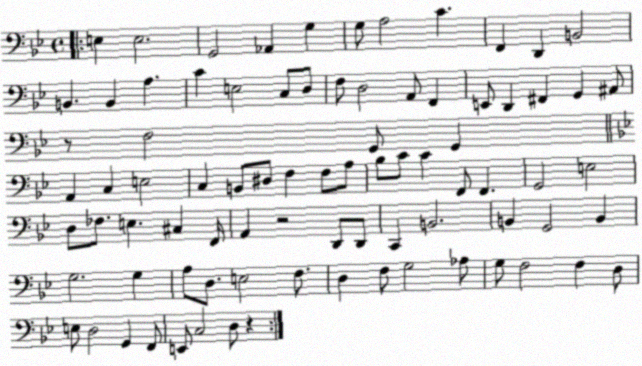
X:1
T:
M:C
L:1/8
K:Bb clef=bass
|: =E,2 =E,6 | G,,4 _A,,2 G,2 | G, A,4 C3 | F,,2 D,,2 =B,,4 |
=B,,3 =B,,2 A,3 | C2 =E,4 C, D, | F, D,4 A,, F,,2 | =E,, D,,2 ^F,,2 G,,2 ^A,, |
z F,4 G,, G,,2 ||
K:Bb clef=bass
A,,2 C,2 =E,4 | C,2 =B,, ^D, F,2 F, A, | B, C C2 F,, F,,3 | G,,4 =E,4 |
D, _F,3/2 =E,3 ^C,2 =F,,/2 | A,,2 z4 D,, D,, | C,,2 =B,,6 | =B,,2 G,,4 =B,,2 |
G,6 G,2 | A, D,3/2 =E,4 F,3/2 | D,2 F, G,4 _A, | G, F,4 F,2 D, |
=E, D,4 G,,2 F,, | =E,, C,4 D, z2 :|